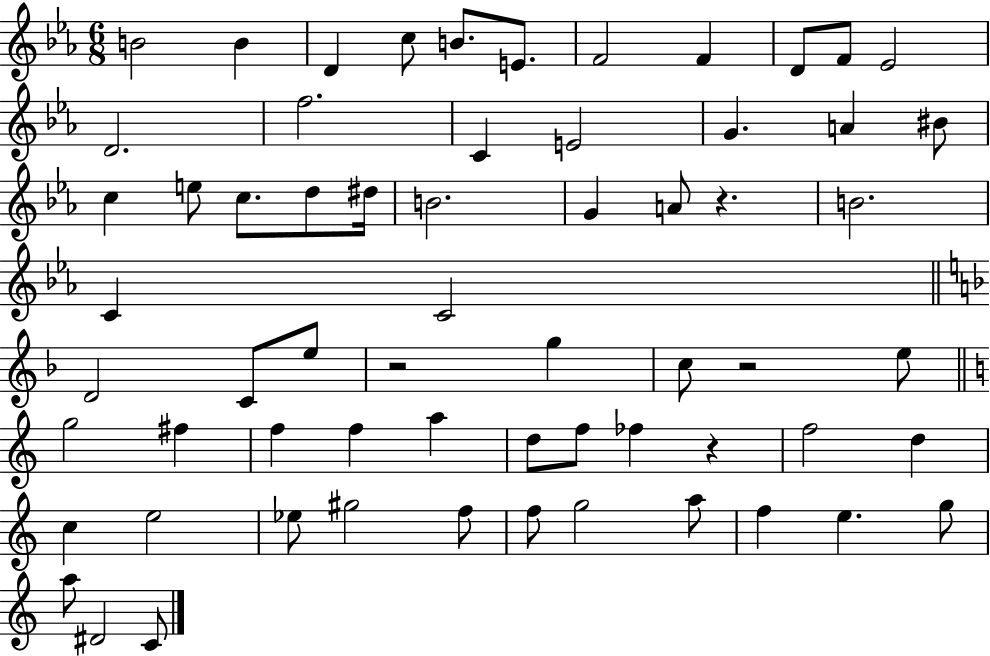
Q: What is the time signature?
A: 6/8